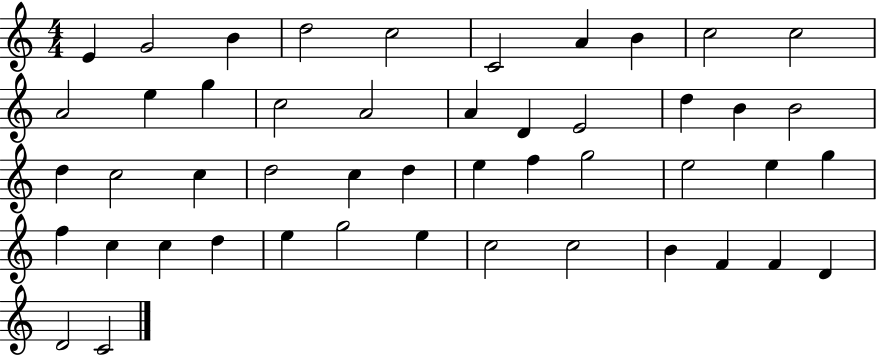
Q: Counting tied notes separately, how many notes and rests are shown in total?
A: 48